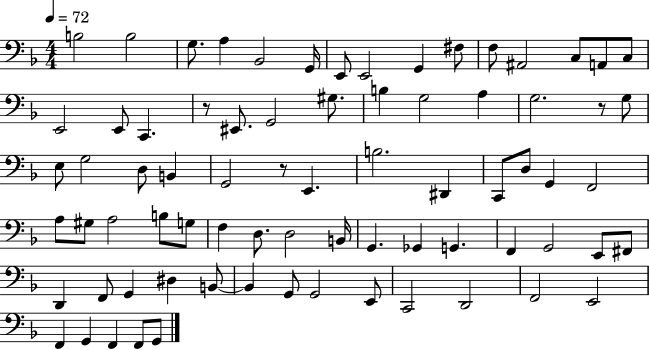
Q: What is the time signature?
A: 4/4